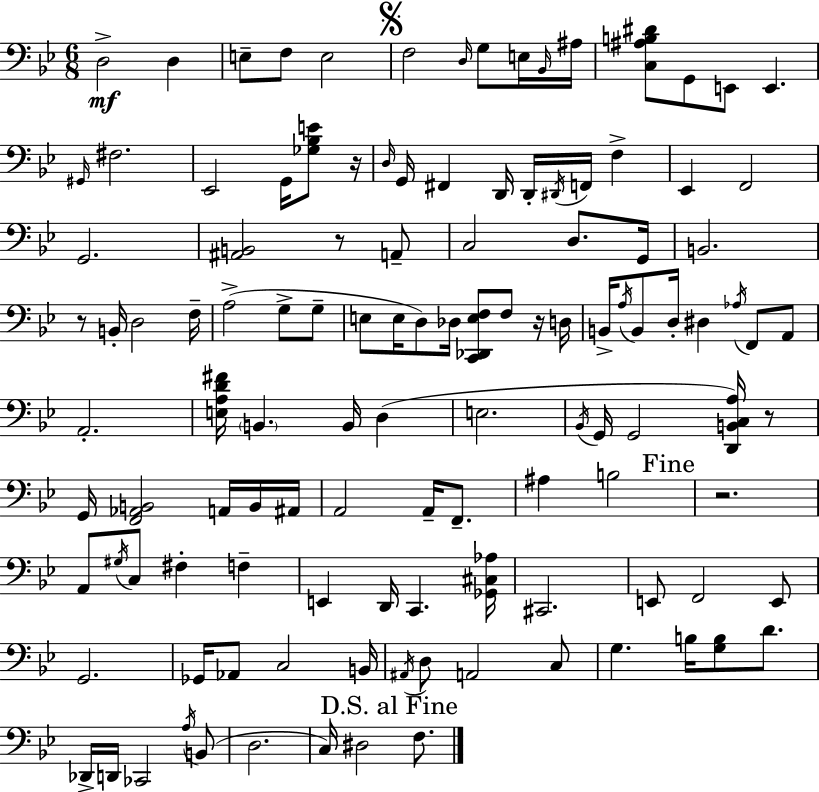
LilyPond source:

{
  \clef bass
  \numericTimeSignature
  \time 6/8
  \key g \minor
  d2->\mf d4 | e8-- f8 e2 | \mark \markup { \musicglyph "scripts.segno" } f2 \grace { d16 } g8 e16 \grace { bes,16 } ais16 | <c ais b dis'>8 g,8 e,8 e,4. | \break \grace { gis,16 } fis2. | ees,2 g,16 <ges bes e'>8 r16 | \grace { d16 } g,16 fis,4 d,16 d,16-. \acciaccatura { dis,16 } f,16 f4-> | ees,4 f,2 | \break g,2. | <ais, b,>2 r8 a,8-- | c2 d8. g,16 | b,2. | \break r8 b,16-. d2 f16-- | a2->( g8-> g8-- | e8 e16 d8) des16 <c, des, e f>8 f8 r16 d16 | b,16-> \acciaccatura { a16 } b,8 d16-. dis4 \acciaccatura { aes16 } f,8 a,8 | \break a,2.-. | <e a d' fis'>16 \parenthesize b,4. b,16 d4( | e2. | \acciaccatura { bes,16 } g,16 g,2 <d, b, c a>16) r8 | \break g,16 <f, aes, b,>2 a,16 b,16 ais,16 | a,2 a,16-- f,8.-- | ais4 b2 | \once \override Score.RehearsalMark.break-visibility = #begin-of-line-invisible \once \override Score.RehearsalMark.self-alignment-X = #RIGHT \mark "Fine" r2. | \break a,8 \acciaccatura { gis16 } c8 fis4-. f4-- | e,4 d,16 c,4. <ges, cis aes>16 | cis,2. | e,8 f,2 e,8 | \break g,2. | ges,16 aes,8 c2 b,16 | \acciaccatura { ais,16 } d8 a,2 c8 | g4. b16 <g b>8 d'8. | \break des,16-> d,16 ces,2 \acciaccatura { a16 } b,8( | d2. | c16) dis2 f8. | \once \override Score.RehearsalMark.break-visibility = #begin-of-line-invisible \once \override Score.RehearsalMark.self-alignment-X = #RIGHT \mark "D.S. al Fine" \bar "|."
}